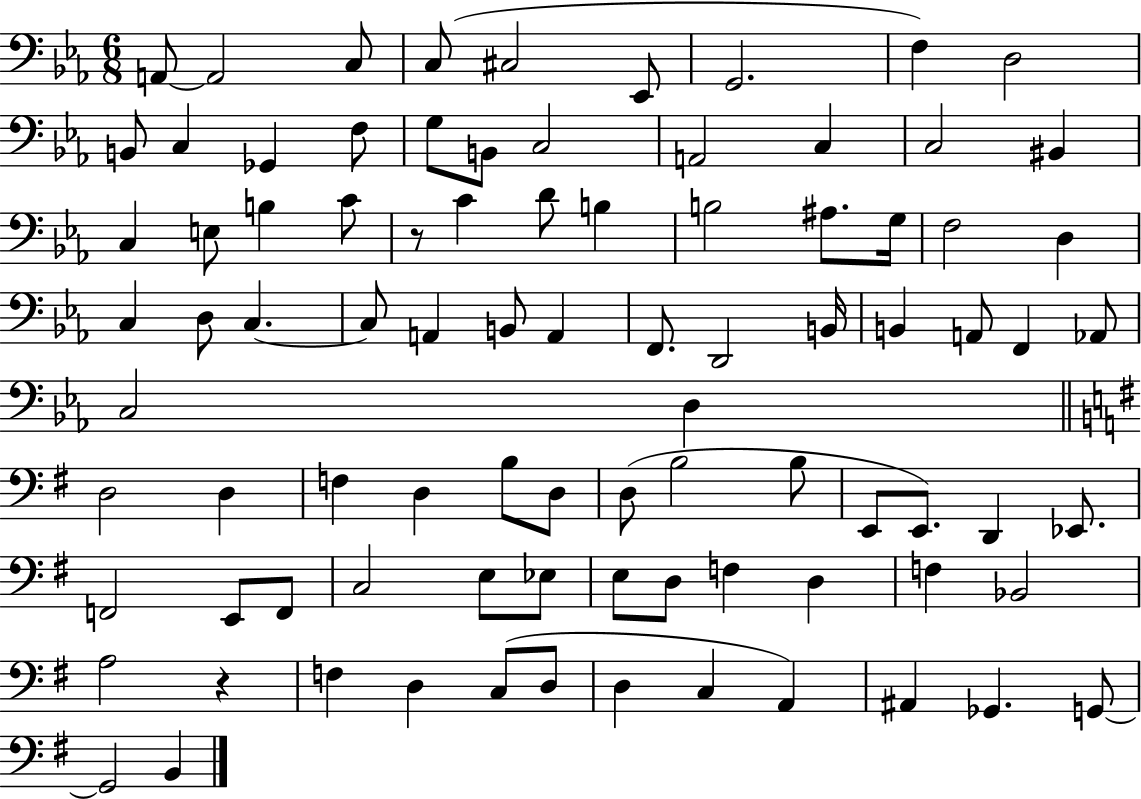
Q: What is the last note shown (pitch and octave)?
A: B2